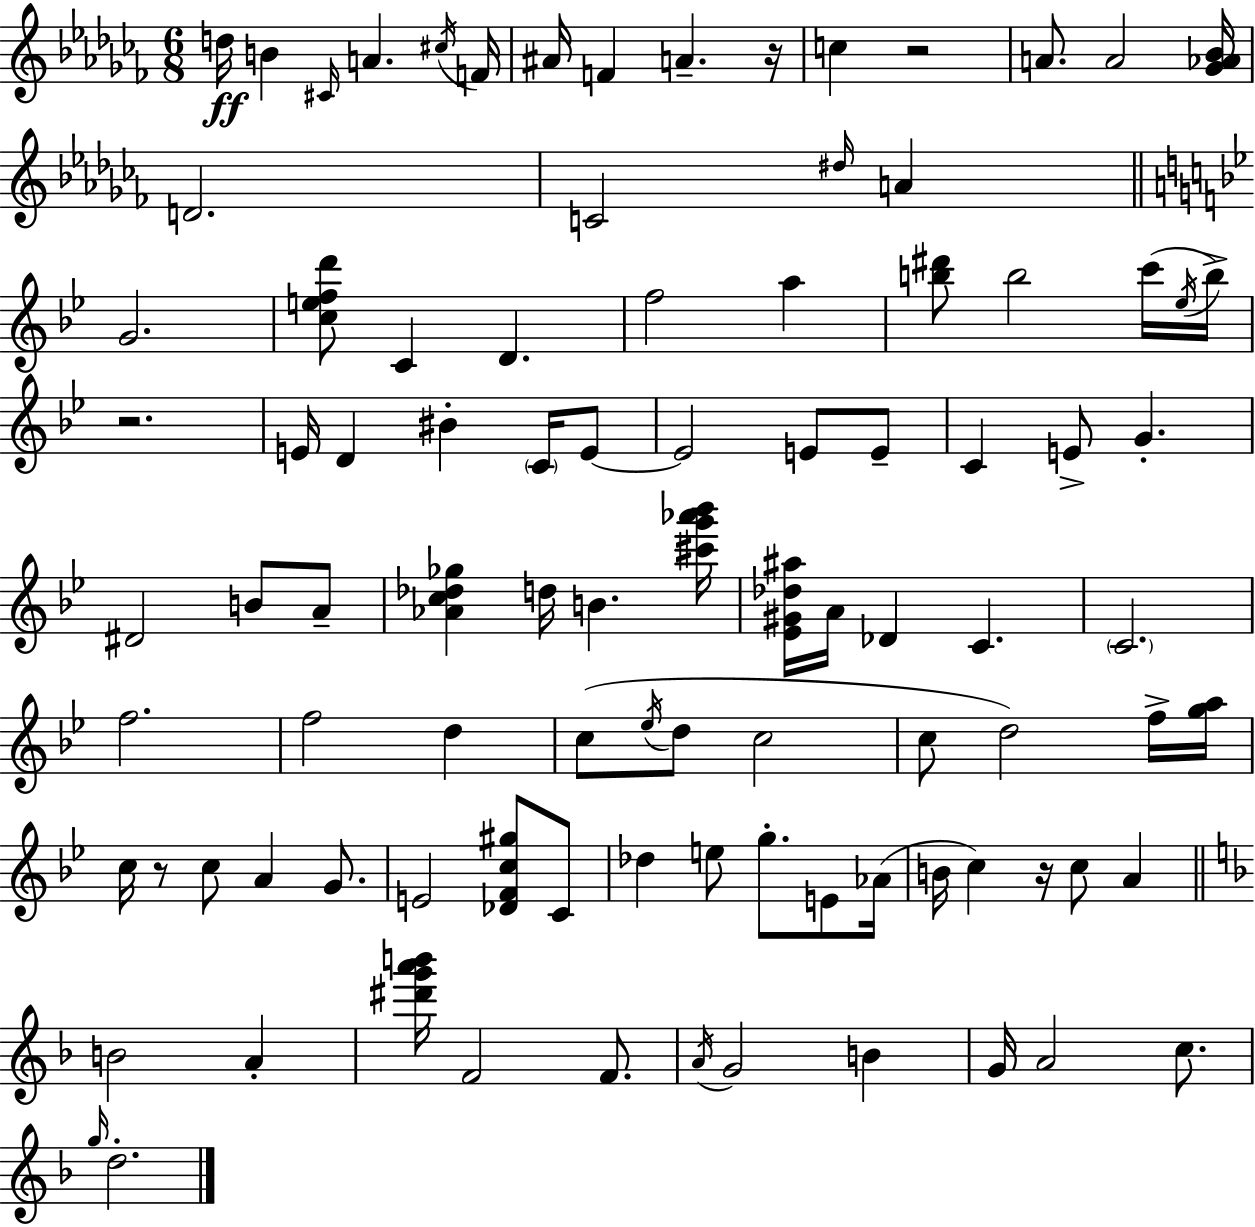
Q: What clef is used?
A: treble